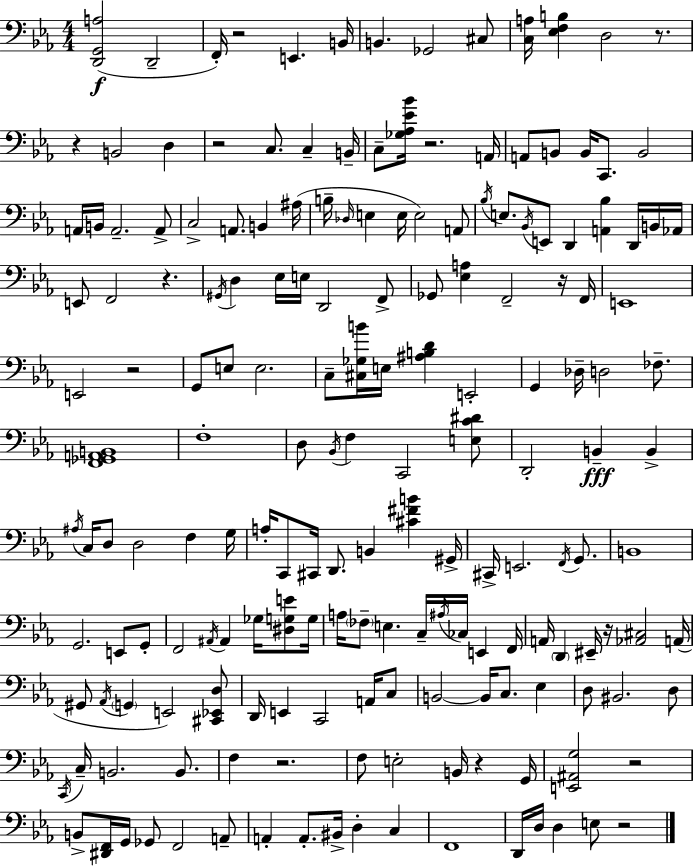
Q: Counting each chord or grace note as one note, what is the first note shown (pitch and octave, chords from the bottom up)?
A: [D2,G2,A3]